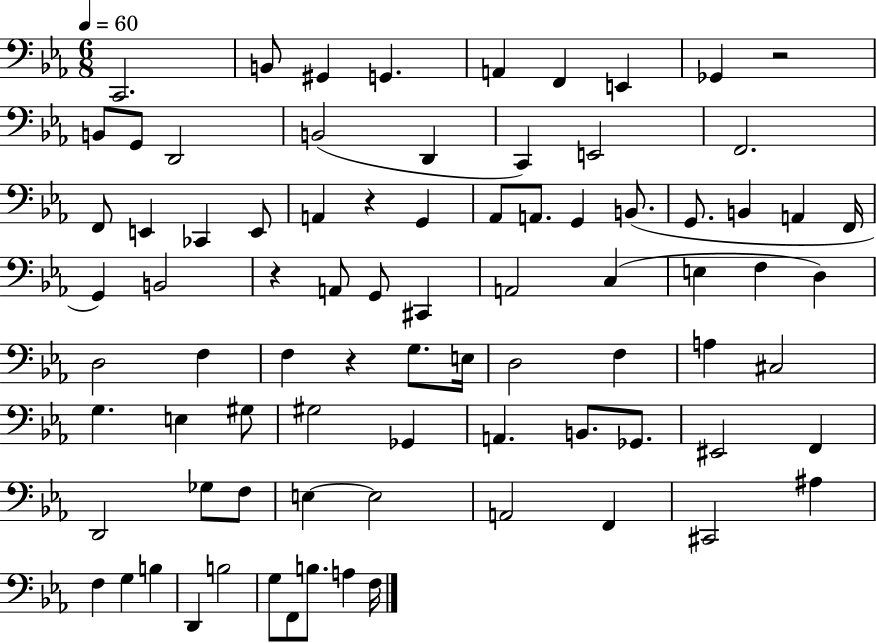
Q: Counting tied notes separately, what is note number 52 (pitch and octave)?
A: G#3